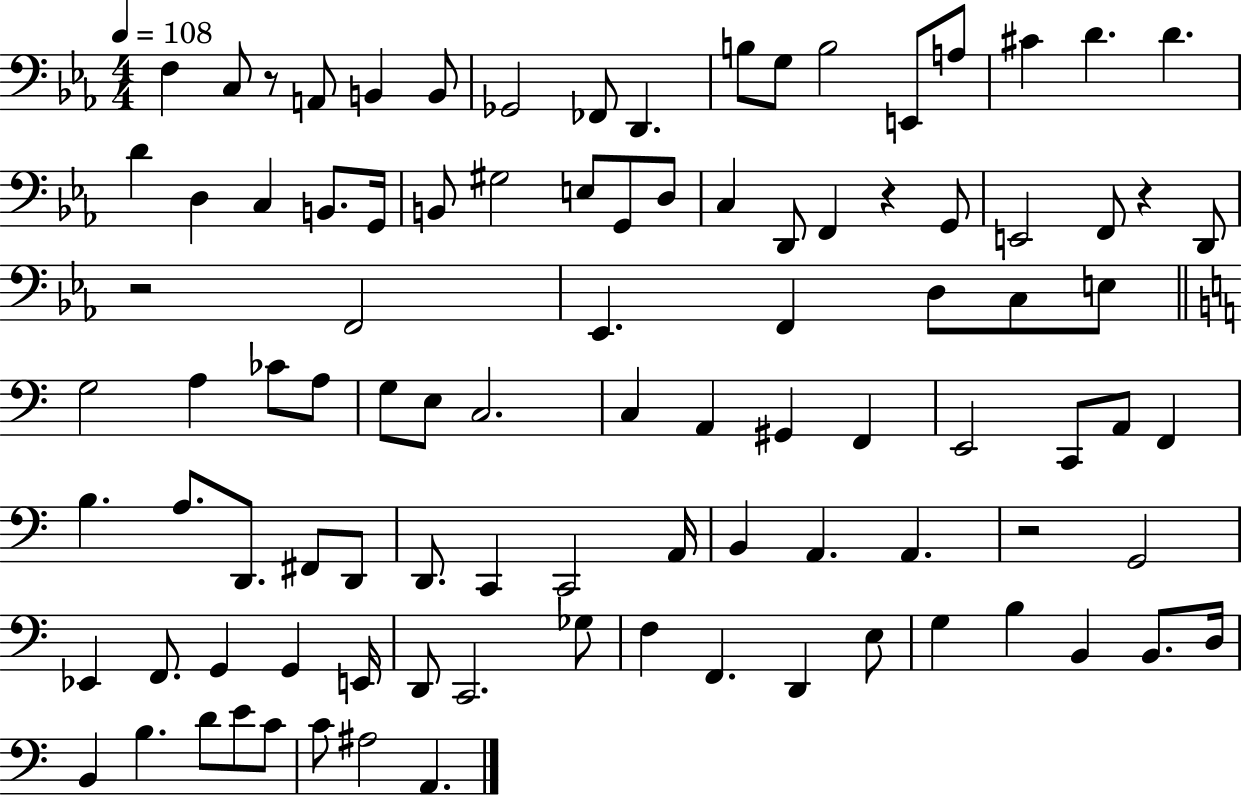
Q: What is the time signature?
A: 4/4